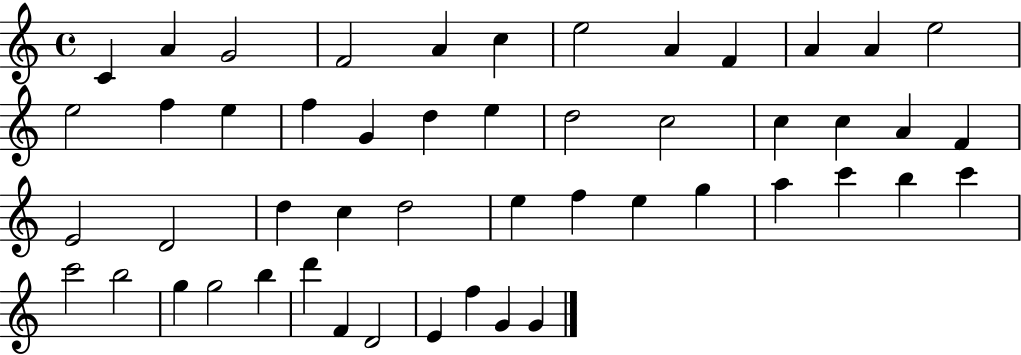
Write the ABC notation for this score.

X:1
T:
M:C
L:1/8
K:C
C2 A2 G4 | F4 A2 c2 | e4 A2 F2 | A2 A2 e4 |
e4 f2 e2 | f2 G2 d2 e2 | d4 c4 | c2 c2 A2 F2 |
E4 D4 | d2 c2 d4 | e2 f2 e2 g2 | a2 c'2 b2 c'2 |
c'4 b4 | g2 g4 b2 | d'2 F2 D4 | E2 f2 G2 G2 |]